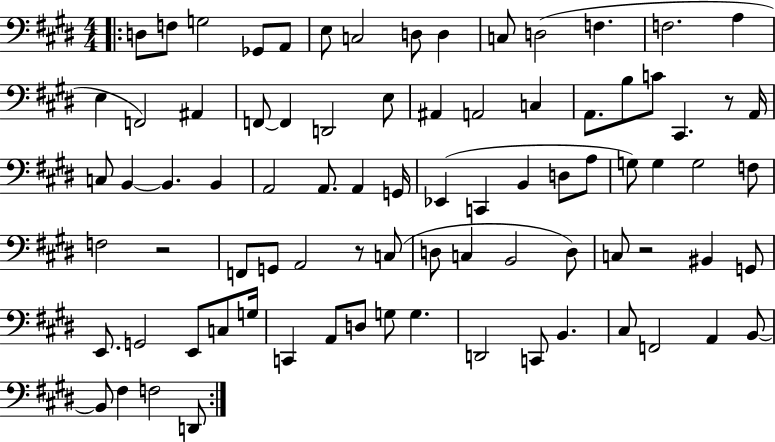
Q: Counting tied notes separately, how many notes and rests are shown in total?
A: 83